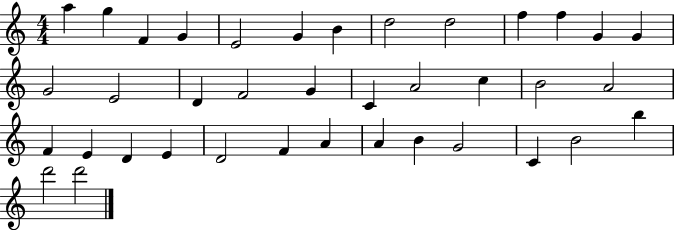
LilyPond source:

{
  \clef treble
  \numericTimeSignature
  \time 4/4
  \key c \major
  a''4 g''4 f'4 g'4 | e'2 g'4 b'4 | d''2 d''2 | f''4 f''4 g'4 g'4 | \break g'2 e'2 | d'4 f'2 g'4 | c'4 a'2 c''4 | b'2 a'2 | \break f'4 e'4 d'4 e'4 | d'2 f'4 a'4 | a'4 b'4 g'2 | c'4 b'2 b''4 | \break d'''2 d'''2 | \bar "|."
}